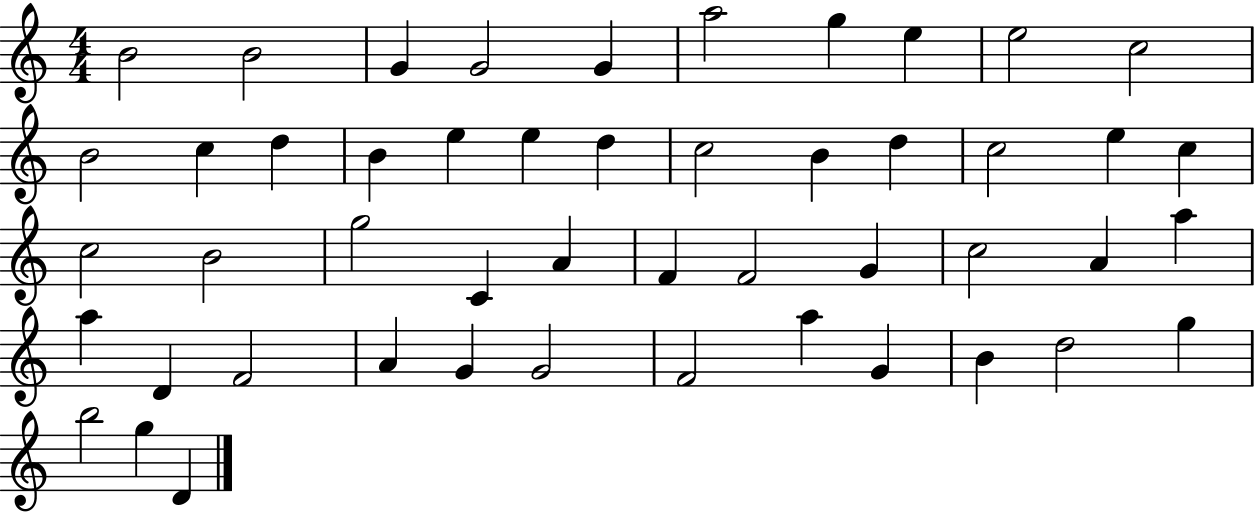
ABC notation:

X:1
T:
M:4/4
L:1/8
K:C
B4 B4 | G2 G4 G2 | a4 g2 e2 | e4 c4 |
B4 c2 d2 | B2 e2 e2 d2 | c4 B2 d2 | c4 e2 c2 |
c4 B4 | g4 C2 A2 | F2 F4 G2 | c4 A2 a2 |
a2 D2 F4 | A2 G2 G4 | F4 a2 G2 | B2 d4 g2 |
b4 g2 D2 |]